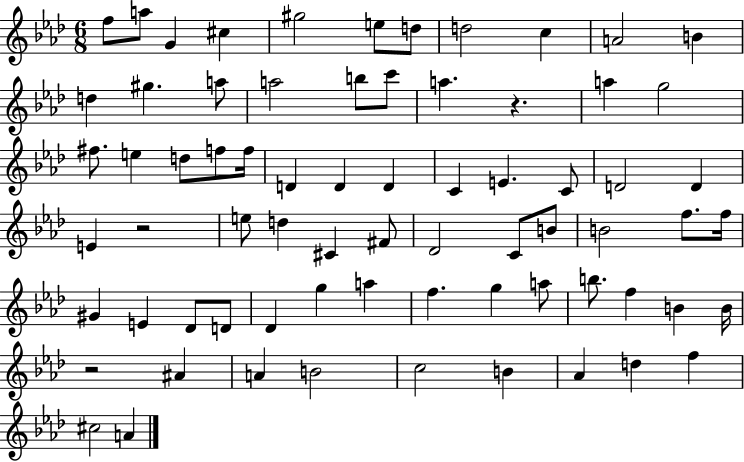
X:1
T:
M:6/8
L:1/8
K:Ab
f =a G2 ^c2 | ^g4 =e =d | =d4 c2 | =A4 =B2 |
=d2 ^g3 =a | =a4 =b c' | =a3 z3 | =a2 g4 |
^f3/2 =e2 =d =f =f/2 | =D2 =D2 =D2 | C2 =E3 C | =D4 =D2 |
=E2 z4 | =e =d2 ^C2 ^F | D4 C =B | =B4 f3/2 f/2 |
^G2 =E2 D =D | D2 g2 =a2 | f3 g2 =a | =b3/2 f2 =B2 =B/2 |
z4 ^A2 | =A2 =B4 | c4 =B2 | A2 =d2 f2 |
^c4 =A2 |]